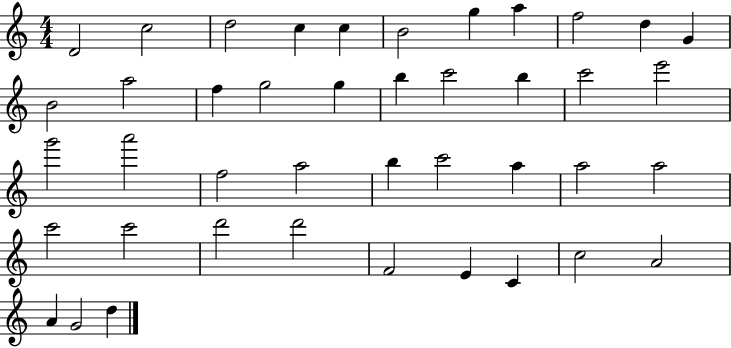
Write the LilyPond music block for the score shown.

{
  \clef treble
  \numericTimeSignature
  \time 4/4
  \key c \major
  d'2 c''2 | d''2 c''4 c''4 | b'2 g''4 a''4 | f''2 d''4 g'4 | \break b'2 a''2 | f''4 g''2 g''4 | b''4 c'''2 b''4 | c'''2 e'''2 | \break g'''2 a'''2 | f''2 a''2 | b''4 c'''2 a''4 | a''2 a''2 | \break c'''2 c'''2 | d'''2 d'''2 | f'2 e'4 c'4 | c''2 a'2 | \break a'4 g'2 d''4 | \bar "|."
}